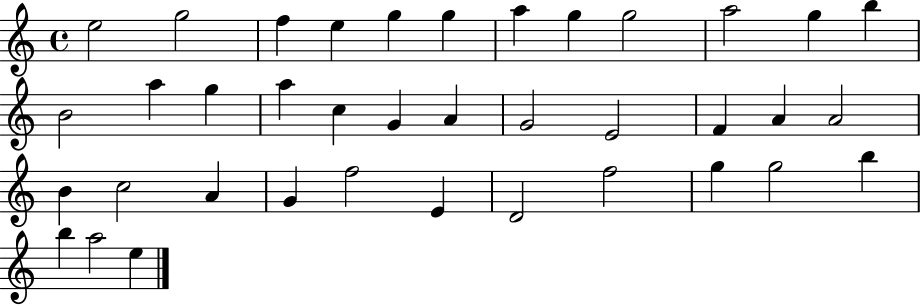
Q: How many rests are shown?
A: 0